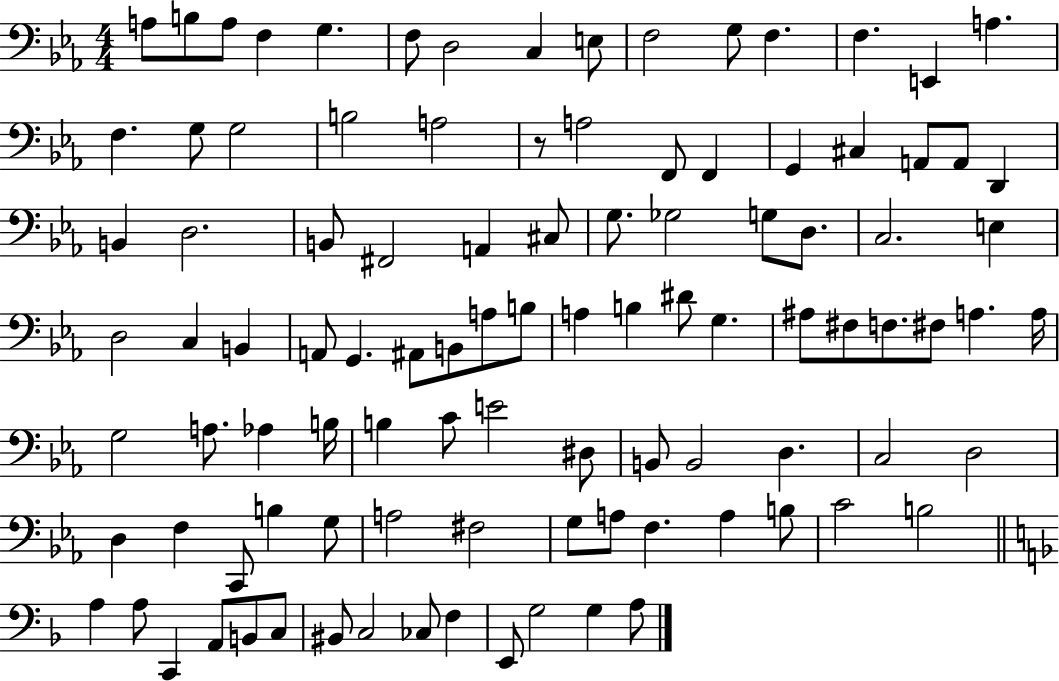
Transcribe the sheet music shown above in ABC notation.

X:1
T:
M:4/4
L:1/8
K:Eb clef=bass
=A, =B, =A, F,2 G,3 | F, D,4 C,2 =E, | F,4 G, F,3 | F,3 =E,,2 =A,3 |
F,3 G, G,4 | =B,4 =A,4 | z =A,4 F,, F,,2 | G,,2 ^C,2 =A,, =A,, D,,2 |
=B,,2 D,6 | =B,, ^F,,4 =A,,2 ^C, | G,3/2 _G,4 =G, D,3/2 | C,6 =E,2 |
D,4 C,2 =B,,2 | =A,, G,,3 ^A,, =B,, =A, =B, | =A,2 =B,2 ^D G,3 | ^A, ^F, =F,3/2 ^F, =A,3 =A,/2 |
G,4 =A,3/2 _A,2 =B,/2 | =B,2 C =E4 ^D, | =B,, =B,,4 D,3 | C,4 D,4 |
D,2 F,2 C,, =B,2 G, | =A,4 ^F,4 | G, =A, F,3 =A,2 =B, | C4 =B,4 ||
K:Dm clef=bass
A,2 A, C,,2 A,, =B,, C, | ^B,, C,4 _C, F,2 | E,, G,4 G,2 A, |]